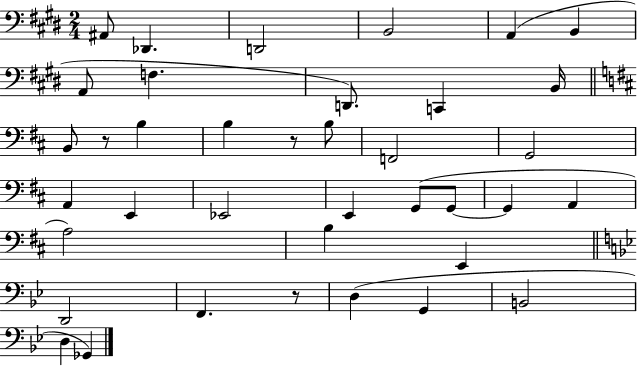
X:1
T:
M:2/4
L:1/8
K:E clef=bass
^A,, _D,,3 | =D,,4 | B,,4 | (A,,2 B,,2 |
A,, =F,3 | =D,,3/2) =C,,2 B,,/2 ||
K:D clef=bass
B,, z B,2 | B,2 z B, | =F,,4 | G,,4 |
A,,2 E,,2 | _E,,4 | E,,2 (G,, G,,- | G,,2 A,,2 |
A,4) | B,2 E,,2 ||
K:Gm clef=bass
D,,4 | F,,3 z | (D,2 G,,2 | =B,,4 |
D,2 _G,,2) |]